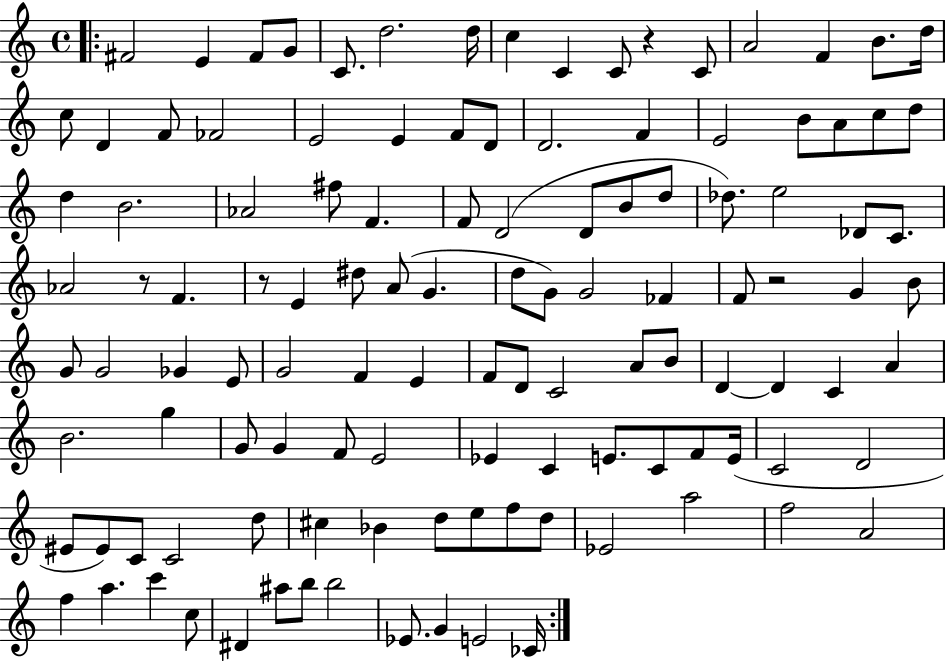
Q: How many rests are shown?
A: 4